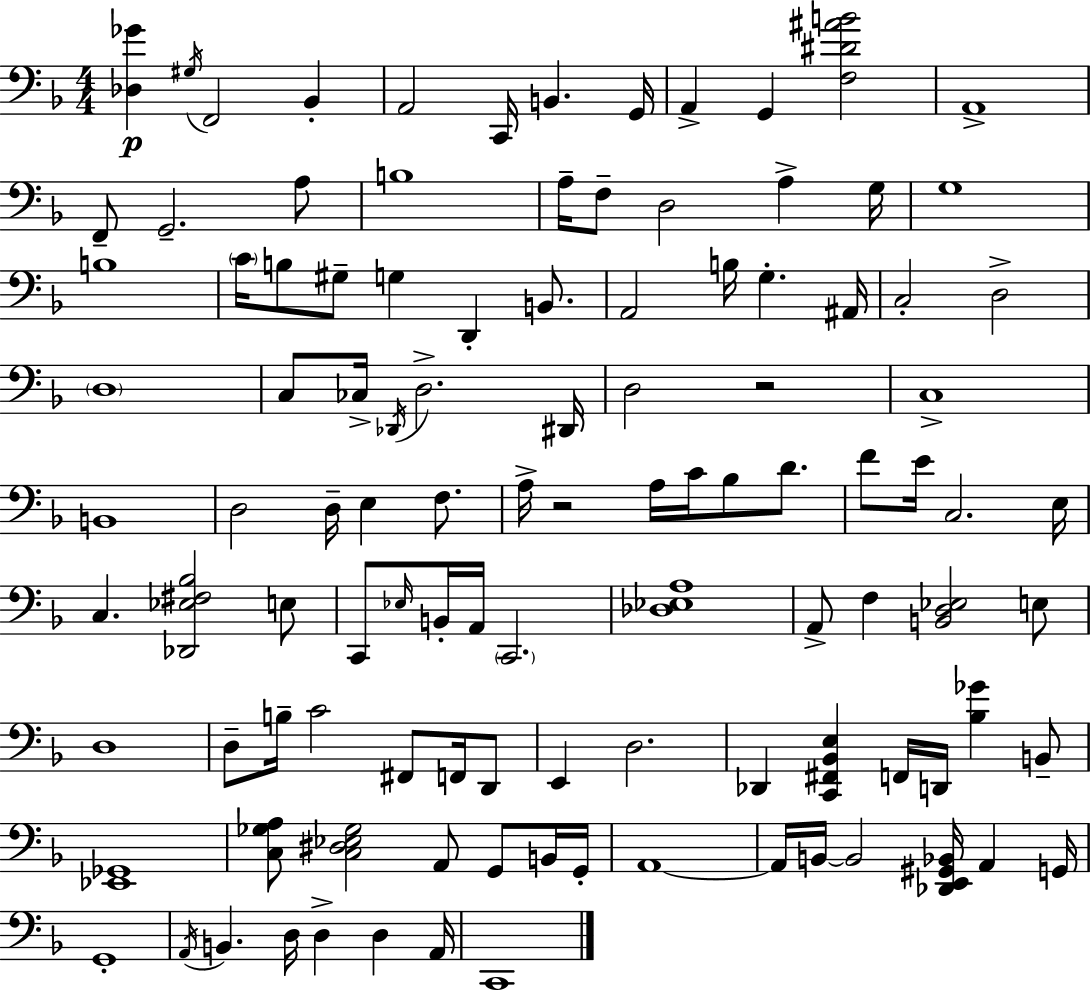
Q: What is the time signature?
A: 4/4